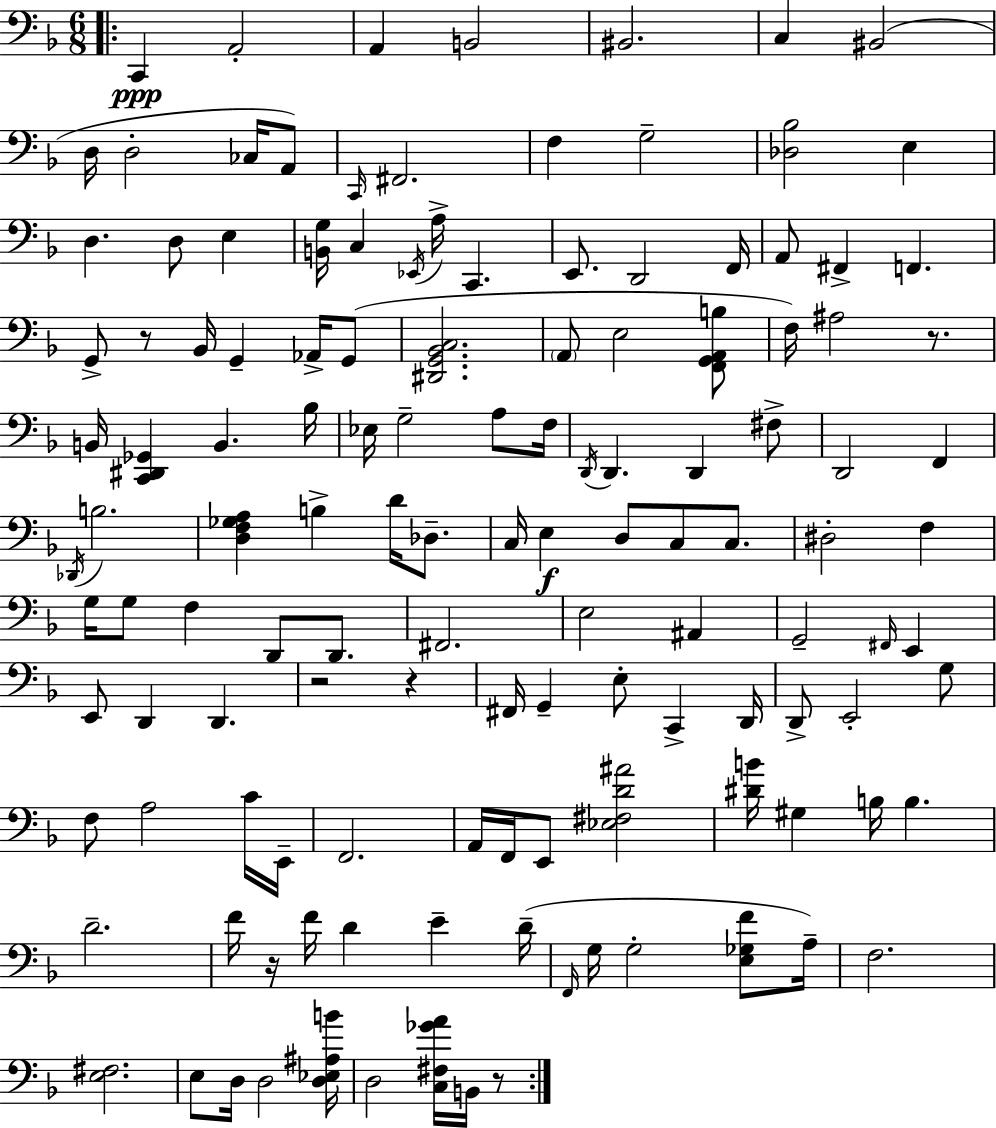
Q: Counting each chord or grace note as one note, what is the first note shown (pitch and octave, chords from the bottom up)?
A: C2